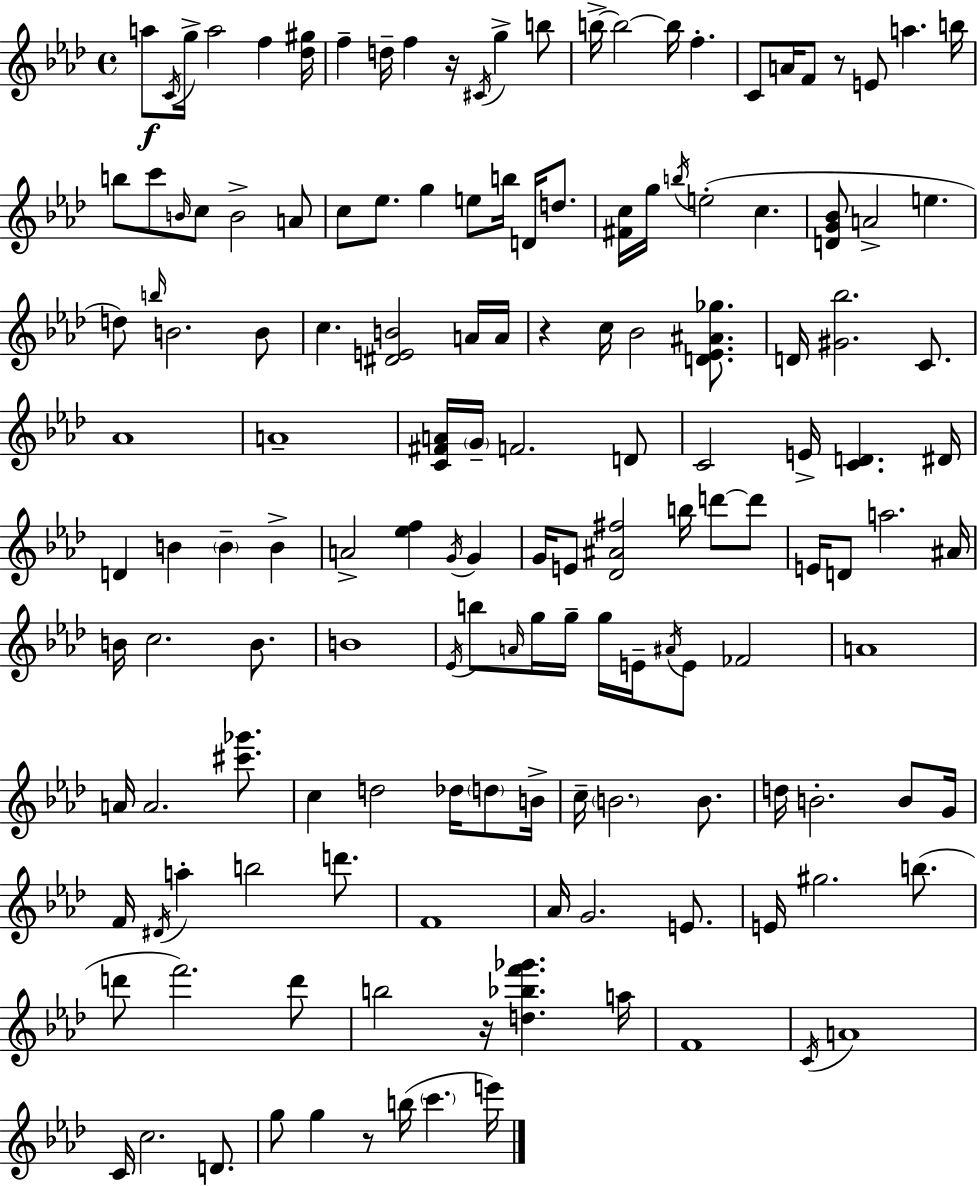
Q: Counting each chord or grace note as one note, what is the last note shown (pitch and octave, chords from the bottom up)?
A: E6